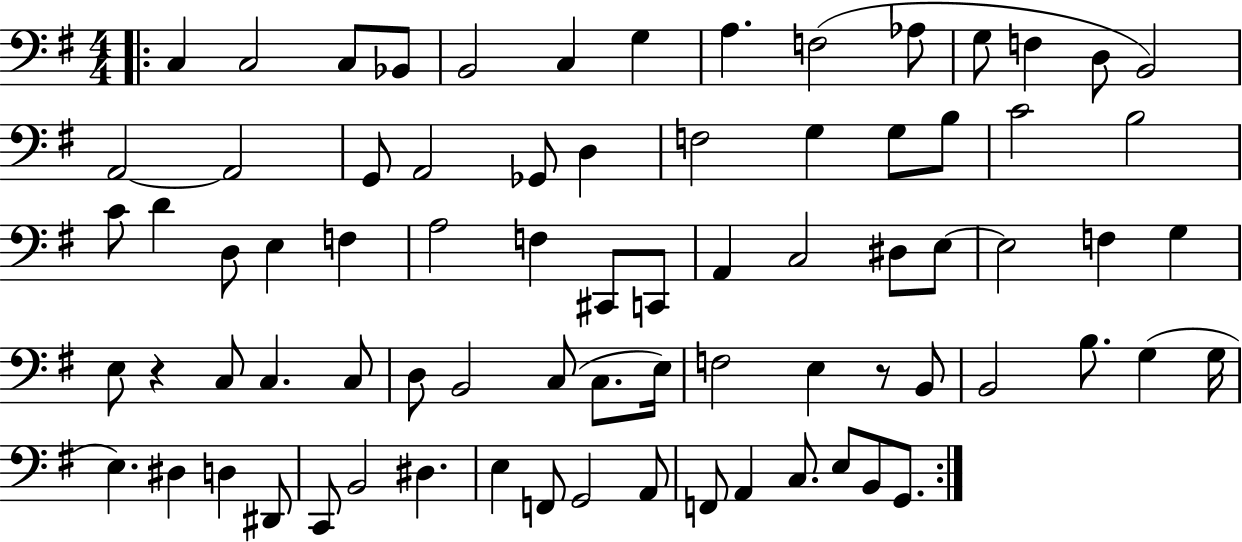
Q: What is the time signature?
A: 4/4